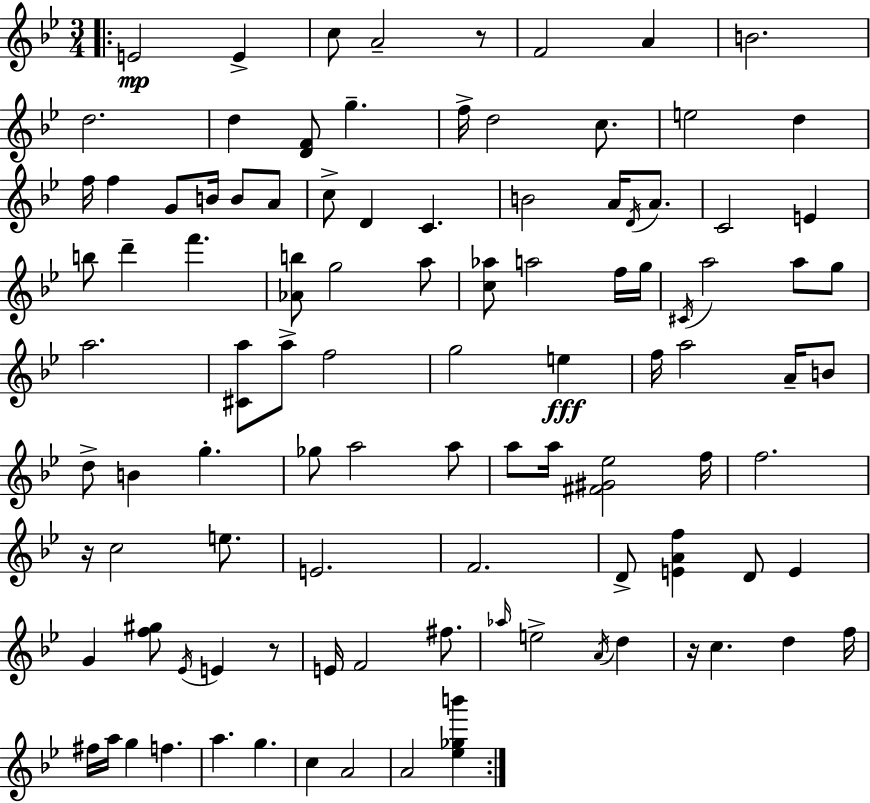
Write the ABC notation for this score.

X:1
T:
M:3/4
L:1/8
K:Bb
|: !mp!=E4 !accent!=E2 | c !tenuto!A4 z | F4 A2 | =B6 |
d6 | d2 [DF] !tenuto!g3 | !accent!f/2 d4 c3/2 | =e4 d2 |
f/2 f2 G =B/2 =B A | !accent!c D2 C3 | =B4 A/2 {/D/2} A3/2 | C4 =E2 |
=b !tenuto!d'2 f'3 | [_A=b] g4 =a | [c_a] =a4 f/2 g/2 | {/^C/2} a4 a g |
a6 | [^Ca] !accent!a f4 | g4 !fff!=e2 | f/2 a4 !tenuto!A/2 =B |
!accent!d =B2 .g3 | _g a4 a | a a/2 [^F^Ge]4 =f/2 | f6 |
z/2 c4 =e3/2 | =E6 | F6 | !accent!D [=EAf]2 D =E2 |
G2 [f^g] {/E/2} =E2 z | =E/2 F4 ^f3/2 | {_a/2} !accent!=e4 {/=A/2} d2 | z/2 c3 d2 f/2 |
^f/2 a/2 g2 =f3 | a3 g3 | c2 A4 | A4 [e_g=b']2 :|